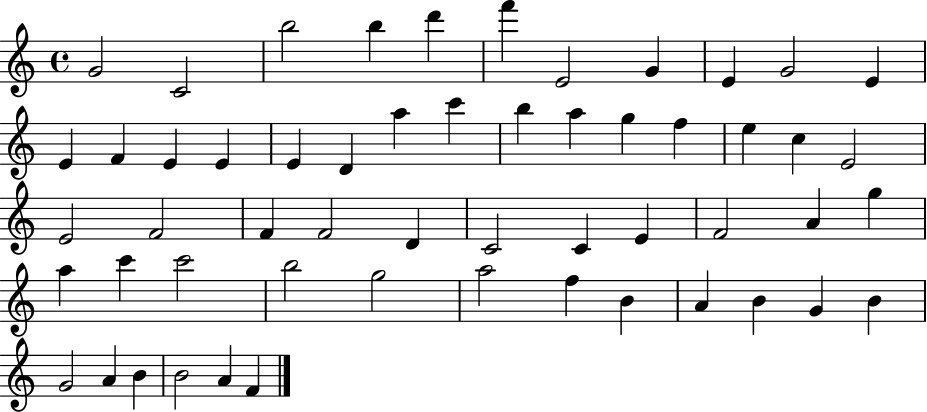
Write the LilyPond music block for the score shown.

{
  \clef treble
  \time 4/4
  \defaultTimeSignature
  \key c \major
  g'2 c'2 | b''2 b''4 d'''4 | f'''4 e'2 g'4 | e'4 g'2 e'4 | \break e'4 f'4 e'4 e'4 | e'4 d'4 a''4 c'''4 | b''4 a''4 g''4 f''4 | e''4 c''4 e'2 | \break e'2 f'2 | f'4 f'2 d'4 | c'2 c'4 e'4 | f'2 a'4 g''4 | \break a''4 c'''4 c'''2 | b''2 g''2 | a''2 f''4 b'4 | a'4 b'4 g'4 b'4 | \break g'2 a'4 b'4 | b'2 a'4 f'4 | \bar "|."
}